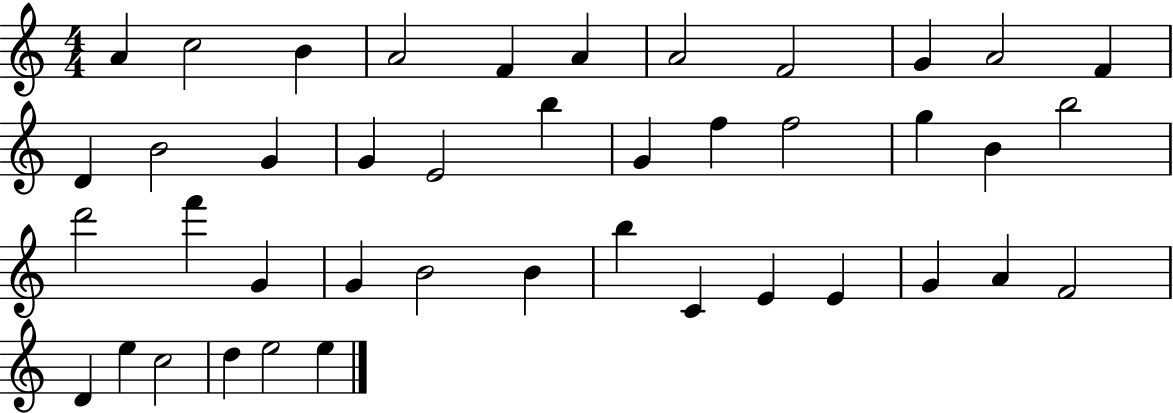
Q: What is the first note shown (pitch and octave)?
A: A4